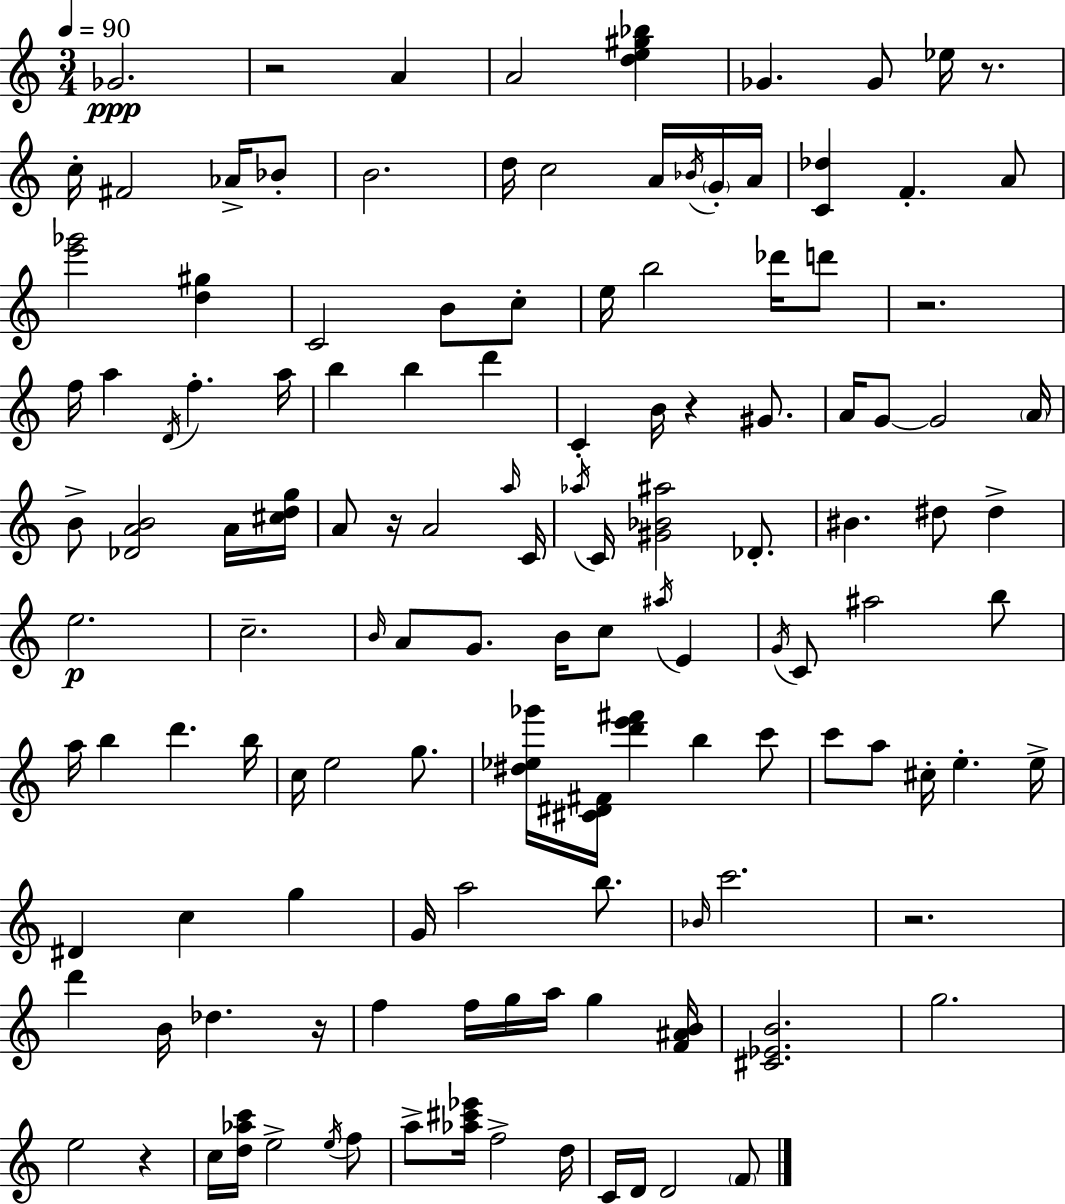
{
  \clef treble
  \numericTimeSignature
  \time 3/4
  \key a \minor
  \tempo 4 = 90
  ges'2.\ppp | r2 a'4 | a'2 <d'' e'' gis'' bes''>4 | ges'4. ges'8 ees''16 r8. | \break c''16-. fis'2 aes'16-> bes'8-. | b'2. | d''16 c''2 a'16 \acciaccatura { bes'16 } \parenthesize g'16-. a'16 | <c' des''>4 f'4.-. a'8 | \break <e''' ges'''>2 <d'' gis''>4 | c'2 b'8 c''8-. | e''16 b''2 des'''16 d'''8 | r2. | \break f''16 a''4 \acciaccatura { d'16 } f''4.-. a''16 | b''4 b''4 d'''4 | c'4-. b'16 r4 gis'8. | a'16 g'8~ g'2 \parenthesize a'16 | \break b'8-> <des' a' b'>2 a'16 <cis'' d'' g''>16 | a'8 r16 a'2 \grace { a''16 } c'16 | \acciaccatura { aes''16 } c'16 <gis' bes' ais''>2 des'8.-. | bis'4. dis''8 dis''4-> | \break e''2.\p | c''2.-- | \grace { b'16 } a'8 g'8. b'16 c''8 \acciaccatura { ais''16 } e'4 | \acciaccatura { g'16 } c'8 ais''2 b''8 | \break a''16 b''4 d'''4. b''16 | c''16 e''2 g''8. | <dis'' ees'' ges'''>16 <cis' dis' fis'>16 <d''' e''' fis'''>4 b''4 c'''8 | c'''8 a''8 cis''16-. e''4.-. e''16-> | \break dis'4 c''4 g''4 | g'16 a''2 b''8. | \grace { bes'16 } c'''2. | r2. | \break d'''4 b'16 des''4. r16 | f''4 f''16 g''16 a''16 g''4 <f' ais' b'>16 | <cis' ees' b'>2. | g''2. | \break e''2 r4 | c''16 <d'' aes'' c'''>16 e''2-> \acciaccatura { e''16 } f''8 | a''8-> <aes'' cis''' ees'''>16 f''2-> d''16 | c'16 d'16 d'2 \parenthesize f'8 | \break \bar "|."
}